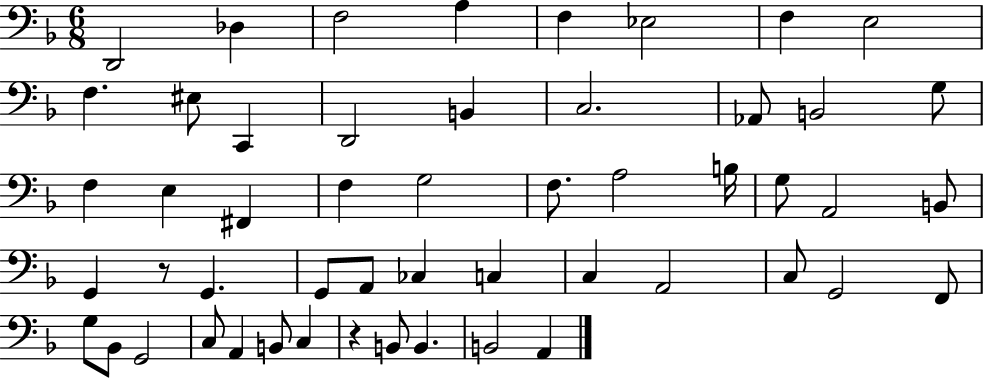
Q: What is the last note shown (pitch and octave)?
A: A2